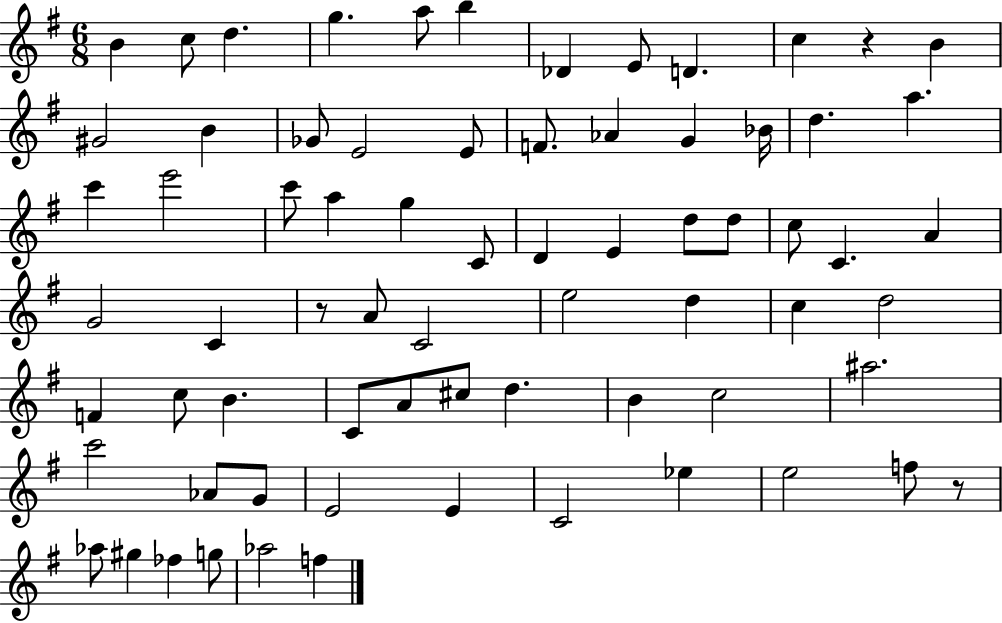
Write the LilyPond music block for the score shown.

{
  \clef treble
  \numericTimeSignature
  \time 6/8
  \key g \major
  b'4 c''8 d''4. | g''4. a''8 b''4 | des'4 e'8 d'4. | c''4 r4 b'4 | \break gis'2 b'4 | ges'8 e'2 e'8 | f'8. aes'4 g'4 bes'16 | d''4. a''4. | \break c'''4 e'''2 | c'''8 a''4 g''4 c'8 | d'4 e'4 d''8 d''8 | c''8 c'4. a'4 | \break g'2 c'4 | r8 a'8 c'2 | e''2 d''4 | c''4 d''2 | \break f'4 c''8 b'4. | c'8 a'8 cis''8 d''4. | b'4 c''2 | ais''2. | \break c'''2 aes'8 g'8 | e'2 e'4 | c'2 ees''4 | e''2 f''8 r8 | \break aes''8 gis''4 fes''4 g''8 | aes''2 f''4 | \bar "|."
}